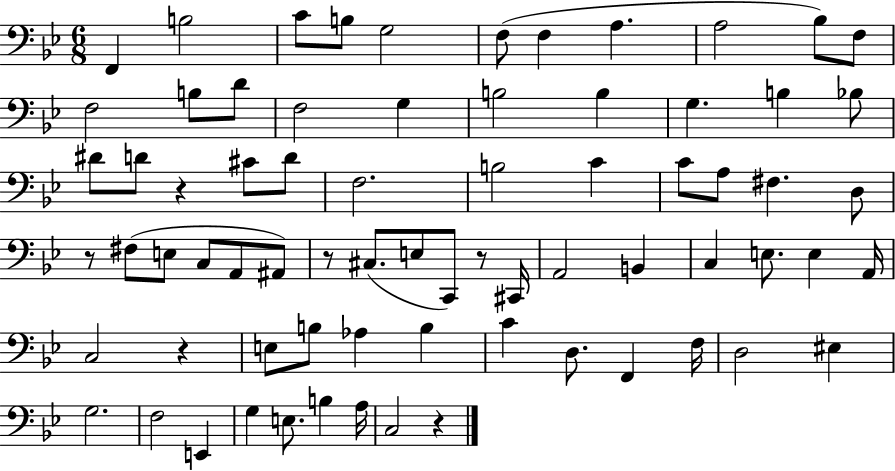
{
  \clef bass
  \numericTimeSignature
  \time 6/8
  \key bes \major
  f,4 b2 | c'8 b8 g2 | f8( f4 a4. | a2 bes8) f8 | \break f2 b8 d'8 | f2 g4 | b2 b4 | g4. b4 bes8 | \break dis'8 d'8 r4 cis'8 d'8 | f2. | b2 c'4 | c'8 a8 fis4. d8 | \break r8 fis8( e8 c8 a,8 ais,8) | r8 cis8.( e8 c,8) r8 cis,16 | a,2 b,4 | c4 e8. e4 a,16 | \break c2 r4 | e8 b8 aes4 b4 | c'4 d8. f,4 f16 | d2 eis4 | \break g2. | f2 e,4 | g4 e8. b4 a16 | c2 r4 | \break \bar "|."
}